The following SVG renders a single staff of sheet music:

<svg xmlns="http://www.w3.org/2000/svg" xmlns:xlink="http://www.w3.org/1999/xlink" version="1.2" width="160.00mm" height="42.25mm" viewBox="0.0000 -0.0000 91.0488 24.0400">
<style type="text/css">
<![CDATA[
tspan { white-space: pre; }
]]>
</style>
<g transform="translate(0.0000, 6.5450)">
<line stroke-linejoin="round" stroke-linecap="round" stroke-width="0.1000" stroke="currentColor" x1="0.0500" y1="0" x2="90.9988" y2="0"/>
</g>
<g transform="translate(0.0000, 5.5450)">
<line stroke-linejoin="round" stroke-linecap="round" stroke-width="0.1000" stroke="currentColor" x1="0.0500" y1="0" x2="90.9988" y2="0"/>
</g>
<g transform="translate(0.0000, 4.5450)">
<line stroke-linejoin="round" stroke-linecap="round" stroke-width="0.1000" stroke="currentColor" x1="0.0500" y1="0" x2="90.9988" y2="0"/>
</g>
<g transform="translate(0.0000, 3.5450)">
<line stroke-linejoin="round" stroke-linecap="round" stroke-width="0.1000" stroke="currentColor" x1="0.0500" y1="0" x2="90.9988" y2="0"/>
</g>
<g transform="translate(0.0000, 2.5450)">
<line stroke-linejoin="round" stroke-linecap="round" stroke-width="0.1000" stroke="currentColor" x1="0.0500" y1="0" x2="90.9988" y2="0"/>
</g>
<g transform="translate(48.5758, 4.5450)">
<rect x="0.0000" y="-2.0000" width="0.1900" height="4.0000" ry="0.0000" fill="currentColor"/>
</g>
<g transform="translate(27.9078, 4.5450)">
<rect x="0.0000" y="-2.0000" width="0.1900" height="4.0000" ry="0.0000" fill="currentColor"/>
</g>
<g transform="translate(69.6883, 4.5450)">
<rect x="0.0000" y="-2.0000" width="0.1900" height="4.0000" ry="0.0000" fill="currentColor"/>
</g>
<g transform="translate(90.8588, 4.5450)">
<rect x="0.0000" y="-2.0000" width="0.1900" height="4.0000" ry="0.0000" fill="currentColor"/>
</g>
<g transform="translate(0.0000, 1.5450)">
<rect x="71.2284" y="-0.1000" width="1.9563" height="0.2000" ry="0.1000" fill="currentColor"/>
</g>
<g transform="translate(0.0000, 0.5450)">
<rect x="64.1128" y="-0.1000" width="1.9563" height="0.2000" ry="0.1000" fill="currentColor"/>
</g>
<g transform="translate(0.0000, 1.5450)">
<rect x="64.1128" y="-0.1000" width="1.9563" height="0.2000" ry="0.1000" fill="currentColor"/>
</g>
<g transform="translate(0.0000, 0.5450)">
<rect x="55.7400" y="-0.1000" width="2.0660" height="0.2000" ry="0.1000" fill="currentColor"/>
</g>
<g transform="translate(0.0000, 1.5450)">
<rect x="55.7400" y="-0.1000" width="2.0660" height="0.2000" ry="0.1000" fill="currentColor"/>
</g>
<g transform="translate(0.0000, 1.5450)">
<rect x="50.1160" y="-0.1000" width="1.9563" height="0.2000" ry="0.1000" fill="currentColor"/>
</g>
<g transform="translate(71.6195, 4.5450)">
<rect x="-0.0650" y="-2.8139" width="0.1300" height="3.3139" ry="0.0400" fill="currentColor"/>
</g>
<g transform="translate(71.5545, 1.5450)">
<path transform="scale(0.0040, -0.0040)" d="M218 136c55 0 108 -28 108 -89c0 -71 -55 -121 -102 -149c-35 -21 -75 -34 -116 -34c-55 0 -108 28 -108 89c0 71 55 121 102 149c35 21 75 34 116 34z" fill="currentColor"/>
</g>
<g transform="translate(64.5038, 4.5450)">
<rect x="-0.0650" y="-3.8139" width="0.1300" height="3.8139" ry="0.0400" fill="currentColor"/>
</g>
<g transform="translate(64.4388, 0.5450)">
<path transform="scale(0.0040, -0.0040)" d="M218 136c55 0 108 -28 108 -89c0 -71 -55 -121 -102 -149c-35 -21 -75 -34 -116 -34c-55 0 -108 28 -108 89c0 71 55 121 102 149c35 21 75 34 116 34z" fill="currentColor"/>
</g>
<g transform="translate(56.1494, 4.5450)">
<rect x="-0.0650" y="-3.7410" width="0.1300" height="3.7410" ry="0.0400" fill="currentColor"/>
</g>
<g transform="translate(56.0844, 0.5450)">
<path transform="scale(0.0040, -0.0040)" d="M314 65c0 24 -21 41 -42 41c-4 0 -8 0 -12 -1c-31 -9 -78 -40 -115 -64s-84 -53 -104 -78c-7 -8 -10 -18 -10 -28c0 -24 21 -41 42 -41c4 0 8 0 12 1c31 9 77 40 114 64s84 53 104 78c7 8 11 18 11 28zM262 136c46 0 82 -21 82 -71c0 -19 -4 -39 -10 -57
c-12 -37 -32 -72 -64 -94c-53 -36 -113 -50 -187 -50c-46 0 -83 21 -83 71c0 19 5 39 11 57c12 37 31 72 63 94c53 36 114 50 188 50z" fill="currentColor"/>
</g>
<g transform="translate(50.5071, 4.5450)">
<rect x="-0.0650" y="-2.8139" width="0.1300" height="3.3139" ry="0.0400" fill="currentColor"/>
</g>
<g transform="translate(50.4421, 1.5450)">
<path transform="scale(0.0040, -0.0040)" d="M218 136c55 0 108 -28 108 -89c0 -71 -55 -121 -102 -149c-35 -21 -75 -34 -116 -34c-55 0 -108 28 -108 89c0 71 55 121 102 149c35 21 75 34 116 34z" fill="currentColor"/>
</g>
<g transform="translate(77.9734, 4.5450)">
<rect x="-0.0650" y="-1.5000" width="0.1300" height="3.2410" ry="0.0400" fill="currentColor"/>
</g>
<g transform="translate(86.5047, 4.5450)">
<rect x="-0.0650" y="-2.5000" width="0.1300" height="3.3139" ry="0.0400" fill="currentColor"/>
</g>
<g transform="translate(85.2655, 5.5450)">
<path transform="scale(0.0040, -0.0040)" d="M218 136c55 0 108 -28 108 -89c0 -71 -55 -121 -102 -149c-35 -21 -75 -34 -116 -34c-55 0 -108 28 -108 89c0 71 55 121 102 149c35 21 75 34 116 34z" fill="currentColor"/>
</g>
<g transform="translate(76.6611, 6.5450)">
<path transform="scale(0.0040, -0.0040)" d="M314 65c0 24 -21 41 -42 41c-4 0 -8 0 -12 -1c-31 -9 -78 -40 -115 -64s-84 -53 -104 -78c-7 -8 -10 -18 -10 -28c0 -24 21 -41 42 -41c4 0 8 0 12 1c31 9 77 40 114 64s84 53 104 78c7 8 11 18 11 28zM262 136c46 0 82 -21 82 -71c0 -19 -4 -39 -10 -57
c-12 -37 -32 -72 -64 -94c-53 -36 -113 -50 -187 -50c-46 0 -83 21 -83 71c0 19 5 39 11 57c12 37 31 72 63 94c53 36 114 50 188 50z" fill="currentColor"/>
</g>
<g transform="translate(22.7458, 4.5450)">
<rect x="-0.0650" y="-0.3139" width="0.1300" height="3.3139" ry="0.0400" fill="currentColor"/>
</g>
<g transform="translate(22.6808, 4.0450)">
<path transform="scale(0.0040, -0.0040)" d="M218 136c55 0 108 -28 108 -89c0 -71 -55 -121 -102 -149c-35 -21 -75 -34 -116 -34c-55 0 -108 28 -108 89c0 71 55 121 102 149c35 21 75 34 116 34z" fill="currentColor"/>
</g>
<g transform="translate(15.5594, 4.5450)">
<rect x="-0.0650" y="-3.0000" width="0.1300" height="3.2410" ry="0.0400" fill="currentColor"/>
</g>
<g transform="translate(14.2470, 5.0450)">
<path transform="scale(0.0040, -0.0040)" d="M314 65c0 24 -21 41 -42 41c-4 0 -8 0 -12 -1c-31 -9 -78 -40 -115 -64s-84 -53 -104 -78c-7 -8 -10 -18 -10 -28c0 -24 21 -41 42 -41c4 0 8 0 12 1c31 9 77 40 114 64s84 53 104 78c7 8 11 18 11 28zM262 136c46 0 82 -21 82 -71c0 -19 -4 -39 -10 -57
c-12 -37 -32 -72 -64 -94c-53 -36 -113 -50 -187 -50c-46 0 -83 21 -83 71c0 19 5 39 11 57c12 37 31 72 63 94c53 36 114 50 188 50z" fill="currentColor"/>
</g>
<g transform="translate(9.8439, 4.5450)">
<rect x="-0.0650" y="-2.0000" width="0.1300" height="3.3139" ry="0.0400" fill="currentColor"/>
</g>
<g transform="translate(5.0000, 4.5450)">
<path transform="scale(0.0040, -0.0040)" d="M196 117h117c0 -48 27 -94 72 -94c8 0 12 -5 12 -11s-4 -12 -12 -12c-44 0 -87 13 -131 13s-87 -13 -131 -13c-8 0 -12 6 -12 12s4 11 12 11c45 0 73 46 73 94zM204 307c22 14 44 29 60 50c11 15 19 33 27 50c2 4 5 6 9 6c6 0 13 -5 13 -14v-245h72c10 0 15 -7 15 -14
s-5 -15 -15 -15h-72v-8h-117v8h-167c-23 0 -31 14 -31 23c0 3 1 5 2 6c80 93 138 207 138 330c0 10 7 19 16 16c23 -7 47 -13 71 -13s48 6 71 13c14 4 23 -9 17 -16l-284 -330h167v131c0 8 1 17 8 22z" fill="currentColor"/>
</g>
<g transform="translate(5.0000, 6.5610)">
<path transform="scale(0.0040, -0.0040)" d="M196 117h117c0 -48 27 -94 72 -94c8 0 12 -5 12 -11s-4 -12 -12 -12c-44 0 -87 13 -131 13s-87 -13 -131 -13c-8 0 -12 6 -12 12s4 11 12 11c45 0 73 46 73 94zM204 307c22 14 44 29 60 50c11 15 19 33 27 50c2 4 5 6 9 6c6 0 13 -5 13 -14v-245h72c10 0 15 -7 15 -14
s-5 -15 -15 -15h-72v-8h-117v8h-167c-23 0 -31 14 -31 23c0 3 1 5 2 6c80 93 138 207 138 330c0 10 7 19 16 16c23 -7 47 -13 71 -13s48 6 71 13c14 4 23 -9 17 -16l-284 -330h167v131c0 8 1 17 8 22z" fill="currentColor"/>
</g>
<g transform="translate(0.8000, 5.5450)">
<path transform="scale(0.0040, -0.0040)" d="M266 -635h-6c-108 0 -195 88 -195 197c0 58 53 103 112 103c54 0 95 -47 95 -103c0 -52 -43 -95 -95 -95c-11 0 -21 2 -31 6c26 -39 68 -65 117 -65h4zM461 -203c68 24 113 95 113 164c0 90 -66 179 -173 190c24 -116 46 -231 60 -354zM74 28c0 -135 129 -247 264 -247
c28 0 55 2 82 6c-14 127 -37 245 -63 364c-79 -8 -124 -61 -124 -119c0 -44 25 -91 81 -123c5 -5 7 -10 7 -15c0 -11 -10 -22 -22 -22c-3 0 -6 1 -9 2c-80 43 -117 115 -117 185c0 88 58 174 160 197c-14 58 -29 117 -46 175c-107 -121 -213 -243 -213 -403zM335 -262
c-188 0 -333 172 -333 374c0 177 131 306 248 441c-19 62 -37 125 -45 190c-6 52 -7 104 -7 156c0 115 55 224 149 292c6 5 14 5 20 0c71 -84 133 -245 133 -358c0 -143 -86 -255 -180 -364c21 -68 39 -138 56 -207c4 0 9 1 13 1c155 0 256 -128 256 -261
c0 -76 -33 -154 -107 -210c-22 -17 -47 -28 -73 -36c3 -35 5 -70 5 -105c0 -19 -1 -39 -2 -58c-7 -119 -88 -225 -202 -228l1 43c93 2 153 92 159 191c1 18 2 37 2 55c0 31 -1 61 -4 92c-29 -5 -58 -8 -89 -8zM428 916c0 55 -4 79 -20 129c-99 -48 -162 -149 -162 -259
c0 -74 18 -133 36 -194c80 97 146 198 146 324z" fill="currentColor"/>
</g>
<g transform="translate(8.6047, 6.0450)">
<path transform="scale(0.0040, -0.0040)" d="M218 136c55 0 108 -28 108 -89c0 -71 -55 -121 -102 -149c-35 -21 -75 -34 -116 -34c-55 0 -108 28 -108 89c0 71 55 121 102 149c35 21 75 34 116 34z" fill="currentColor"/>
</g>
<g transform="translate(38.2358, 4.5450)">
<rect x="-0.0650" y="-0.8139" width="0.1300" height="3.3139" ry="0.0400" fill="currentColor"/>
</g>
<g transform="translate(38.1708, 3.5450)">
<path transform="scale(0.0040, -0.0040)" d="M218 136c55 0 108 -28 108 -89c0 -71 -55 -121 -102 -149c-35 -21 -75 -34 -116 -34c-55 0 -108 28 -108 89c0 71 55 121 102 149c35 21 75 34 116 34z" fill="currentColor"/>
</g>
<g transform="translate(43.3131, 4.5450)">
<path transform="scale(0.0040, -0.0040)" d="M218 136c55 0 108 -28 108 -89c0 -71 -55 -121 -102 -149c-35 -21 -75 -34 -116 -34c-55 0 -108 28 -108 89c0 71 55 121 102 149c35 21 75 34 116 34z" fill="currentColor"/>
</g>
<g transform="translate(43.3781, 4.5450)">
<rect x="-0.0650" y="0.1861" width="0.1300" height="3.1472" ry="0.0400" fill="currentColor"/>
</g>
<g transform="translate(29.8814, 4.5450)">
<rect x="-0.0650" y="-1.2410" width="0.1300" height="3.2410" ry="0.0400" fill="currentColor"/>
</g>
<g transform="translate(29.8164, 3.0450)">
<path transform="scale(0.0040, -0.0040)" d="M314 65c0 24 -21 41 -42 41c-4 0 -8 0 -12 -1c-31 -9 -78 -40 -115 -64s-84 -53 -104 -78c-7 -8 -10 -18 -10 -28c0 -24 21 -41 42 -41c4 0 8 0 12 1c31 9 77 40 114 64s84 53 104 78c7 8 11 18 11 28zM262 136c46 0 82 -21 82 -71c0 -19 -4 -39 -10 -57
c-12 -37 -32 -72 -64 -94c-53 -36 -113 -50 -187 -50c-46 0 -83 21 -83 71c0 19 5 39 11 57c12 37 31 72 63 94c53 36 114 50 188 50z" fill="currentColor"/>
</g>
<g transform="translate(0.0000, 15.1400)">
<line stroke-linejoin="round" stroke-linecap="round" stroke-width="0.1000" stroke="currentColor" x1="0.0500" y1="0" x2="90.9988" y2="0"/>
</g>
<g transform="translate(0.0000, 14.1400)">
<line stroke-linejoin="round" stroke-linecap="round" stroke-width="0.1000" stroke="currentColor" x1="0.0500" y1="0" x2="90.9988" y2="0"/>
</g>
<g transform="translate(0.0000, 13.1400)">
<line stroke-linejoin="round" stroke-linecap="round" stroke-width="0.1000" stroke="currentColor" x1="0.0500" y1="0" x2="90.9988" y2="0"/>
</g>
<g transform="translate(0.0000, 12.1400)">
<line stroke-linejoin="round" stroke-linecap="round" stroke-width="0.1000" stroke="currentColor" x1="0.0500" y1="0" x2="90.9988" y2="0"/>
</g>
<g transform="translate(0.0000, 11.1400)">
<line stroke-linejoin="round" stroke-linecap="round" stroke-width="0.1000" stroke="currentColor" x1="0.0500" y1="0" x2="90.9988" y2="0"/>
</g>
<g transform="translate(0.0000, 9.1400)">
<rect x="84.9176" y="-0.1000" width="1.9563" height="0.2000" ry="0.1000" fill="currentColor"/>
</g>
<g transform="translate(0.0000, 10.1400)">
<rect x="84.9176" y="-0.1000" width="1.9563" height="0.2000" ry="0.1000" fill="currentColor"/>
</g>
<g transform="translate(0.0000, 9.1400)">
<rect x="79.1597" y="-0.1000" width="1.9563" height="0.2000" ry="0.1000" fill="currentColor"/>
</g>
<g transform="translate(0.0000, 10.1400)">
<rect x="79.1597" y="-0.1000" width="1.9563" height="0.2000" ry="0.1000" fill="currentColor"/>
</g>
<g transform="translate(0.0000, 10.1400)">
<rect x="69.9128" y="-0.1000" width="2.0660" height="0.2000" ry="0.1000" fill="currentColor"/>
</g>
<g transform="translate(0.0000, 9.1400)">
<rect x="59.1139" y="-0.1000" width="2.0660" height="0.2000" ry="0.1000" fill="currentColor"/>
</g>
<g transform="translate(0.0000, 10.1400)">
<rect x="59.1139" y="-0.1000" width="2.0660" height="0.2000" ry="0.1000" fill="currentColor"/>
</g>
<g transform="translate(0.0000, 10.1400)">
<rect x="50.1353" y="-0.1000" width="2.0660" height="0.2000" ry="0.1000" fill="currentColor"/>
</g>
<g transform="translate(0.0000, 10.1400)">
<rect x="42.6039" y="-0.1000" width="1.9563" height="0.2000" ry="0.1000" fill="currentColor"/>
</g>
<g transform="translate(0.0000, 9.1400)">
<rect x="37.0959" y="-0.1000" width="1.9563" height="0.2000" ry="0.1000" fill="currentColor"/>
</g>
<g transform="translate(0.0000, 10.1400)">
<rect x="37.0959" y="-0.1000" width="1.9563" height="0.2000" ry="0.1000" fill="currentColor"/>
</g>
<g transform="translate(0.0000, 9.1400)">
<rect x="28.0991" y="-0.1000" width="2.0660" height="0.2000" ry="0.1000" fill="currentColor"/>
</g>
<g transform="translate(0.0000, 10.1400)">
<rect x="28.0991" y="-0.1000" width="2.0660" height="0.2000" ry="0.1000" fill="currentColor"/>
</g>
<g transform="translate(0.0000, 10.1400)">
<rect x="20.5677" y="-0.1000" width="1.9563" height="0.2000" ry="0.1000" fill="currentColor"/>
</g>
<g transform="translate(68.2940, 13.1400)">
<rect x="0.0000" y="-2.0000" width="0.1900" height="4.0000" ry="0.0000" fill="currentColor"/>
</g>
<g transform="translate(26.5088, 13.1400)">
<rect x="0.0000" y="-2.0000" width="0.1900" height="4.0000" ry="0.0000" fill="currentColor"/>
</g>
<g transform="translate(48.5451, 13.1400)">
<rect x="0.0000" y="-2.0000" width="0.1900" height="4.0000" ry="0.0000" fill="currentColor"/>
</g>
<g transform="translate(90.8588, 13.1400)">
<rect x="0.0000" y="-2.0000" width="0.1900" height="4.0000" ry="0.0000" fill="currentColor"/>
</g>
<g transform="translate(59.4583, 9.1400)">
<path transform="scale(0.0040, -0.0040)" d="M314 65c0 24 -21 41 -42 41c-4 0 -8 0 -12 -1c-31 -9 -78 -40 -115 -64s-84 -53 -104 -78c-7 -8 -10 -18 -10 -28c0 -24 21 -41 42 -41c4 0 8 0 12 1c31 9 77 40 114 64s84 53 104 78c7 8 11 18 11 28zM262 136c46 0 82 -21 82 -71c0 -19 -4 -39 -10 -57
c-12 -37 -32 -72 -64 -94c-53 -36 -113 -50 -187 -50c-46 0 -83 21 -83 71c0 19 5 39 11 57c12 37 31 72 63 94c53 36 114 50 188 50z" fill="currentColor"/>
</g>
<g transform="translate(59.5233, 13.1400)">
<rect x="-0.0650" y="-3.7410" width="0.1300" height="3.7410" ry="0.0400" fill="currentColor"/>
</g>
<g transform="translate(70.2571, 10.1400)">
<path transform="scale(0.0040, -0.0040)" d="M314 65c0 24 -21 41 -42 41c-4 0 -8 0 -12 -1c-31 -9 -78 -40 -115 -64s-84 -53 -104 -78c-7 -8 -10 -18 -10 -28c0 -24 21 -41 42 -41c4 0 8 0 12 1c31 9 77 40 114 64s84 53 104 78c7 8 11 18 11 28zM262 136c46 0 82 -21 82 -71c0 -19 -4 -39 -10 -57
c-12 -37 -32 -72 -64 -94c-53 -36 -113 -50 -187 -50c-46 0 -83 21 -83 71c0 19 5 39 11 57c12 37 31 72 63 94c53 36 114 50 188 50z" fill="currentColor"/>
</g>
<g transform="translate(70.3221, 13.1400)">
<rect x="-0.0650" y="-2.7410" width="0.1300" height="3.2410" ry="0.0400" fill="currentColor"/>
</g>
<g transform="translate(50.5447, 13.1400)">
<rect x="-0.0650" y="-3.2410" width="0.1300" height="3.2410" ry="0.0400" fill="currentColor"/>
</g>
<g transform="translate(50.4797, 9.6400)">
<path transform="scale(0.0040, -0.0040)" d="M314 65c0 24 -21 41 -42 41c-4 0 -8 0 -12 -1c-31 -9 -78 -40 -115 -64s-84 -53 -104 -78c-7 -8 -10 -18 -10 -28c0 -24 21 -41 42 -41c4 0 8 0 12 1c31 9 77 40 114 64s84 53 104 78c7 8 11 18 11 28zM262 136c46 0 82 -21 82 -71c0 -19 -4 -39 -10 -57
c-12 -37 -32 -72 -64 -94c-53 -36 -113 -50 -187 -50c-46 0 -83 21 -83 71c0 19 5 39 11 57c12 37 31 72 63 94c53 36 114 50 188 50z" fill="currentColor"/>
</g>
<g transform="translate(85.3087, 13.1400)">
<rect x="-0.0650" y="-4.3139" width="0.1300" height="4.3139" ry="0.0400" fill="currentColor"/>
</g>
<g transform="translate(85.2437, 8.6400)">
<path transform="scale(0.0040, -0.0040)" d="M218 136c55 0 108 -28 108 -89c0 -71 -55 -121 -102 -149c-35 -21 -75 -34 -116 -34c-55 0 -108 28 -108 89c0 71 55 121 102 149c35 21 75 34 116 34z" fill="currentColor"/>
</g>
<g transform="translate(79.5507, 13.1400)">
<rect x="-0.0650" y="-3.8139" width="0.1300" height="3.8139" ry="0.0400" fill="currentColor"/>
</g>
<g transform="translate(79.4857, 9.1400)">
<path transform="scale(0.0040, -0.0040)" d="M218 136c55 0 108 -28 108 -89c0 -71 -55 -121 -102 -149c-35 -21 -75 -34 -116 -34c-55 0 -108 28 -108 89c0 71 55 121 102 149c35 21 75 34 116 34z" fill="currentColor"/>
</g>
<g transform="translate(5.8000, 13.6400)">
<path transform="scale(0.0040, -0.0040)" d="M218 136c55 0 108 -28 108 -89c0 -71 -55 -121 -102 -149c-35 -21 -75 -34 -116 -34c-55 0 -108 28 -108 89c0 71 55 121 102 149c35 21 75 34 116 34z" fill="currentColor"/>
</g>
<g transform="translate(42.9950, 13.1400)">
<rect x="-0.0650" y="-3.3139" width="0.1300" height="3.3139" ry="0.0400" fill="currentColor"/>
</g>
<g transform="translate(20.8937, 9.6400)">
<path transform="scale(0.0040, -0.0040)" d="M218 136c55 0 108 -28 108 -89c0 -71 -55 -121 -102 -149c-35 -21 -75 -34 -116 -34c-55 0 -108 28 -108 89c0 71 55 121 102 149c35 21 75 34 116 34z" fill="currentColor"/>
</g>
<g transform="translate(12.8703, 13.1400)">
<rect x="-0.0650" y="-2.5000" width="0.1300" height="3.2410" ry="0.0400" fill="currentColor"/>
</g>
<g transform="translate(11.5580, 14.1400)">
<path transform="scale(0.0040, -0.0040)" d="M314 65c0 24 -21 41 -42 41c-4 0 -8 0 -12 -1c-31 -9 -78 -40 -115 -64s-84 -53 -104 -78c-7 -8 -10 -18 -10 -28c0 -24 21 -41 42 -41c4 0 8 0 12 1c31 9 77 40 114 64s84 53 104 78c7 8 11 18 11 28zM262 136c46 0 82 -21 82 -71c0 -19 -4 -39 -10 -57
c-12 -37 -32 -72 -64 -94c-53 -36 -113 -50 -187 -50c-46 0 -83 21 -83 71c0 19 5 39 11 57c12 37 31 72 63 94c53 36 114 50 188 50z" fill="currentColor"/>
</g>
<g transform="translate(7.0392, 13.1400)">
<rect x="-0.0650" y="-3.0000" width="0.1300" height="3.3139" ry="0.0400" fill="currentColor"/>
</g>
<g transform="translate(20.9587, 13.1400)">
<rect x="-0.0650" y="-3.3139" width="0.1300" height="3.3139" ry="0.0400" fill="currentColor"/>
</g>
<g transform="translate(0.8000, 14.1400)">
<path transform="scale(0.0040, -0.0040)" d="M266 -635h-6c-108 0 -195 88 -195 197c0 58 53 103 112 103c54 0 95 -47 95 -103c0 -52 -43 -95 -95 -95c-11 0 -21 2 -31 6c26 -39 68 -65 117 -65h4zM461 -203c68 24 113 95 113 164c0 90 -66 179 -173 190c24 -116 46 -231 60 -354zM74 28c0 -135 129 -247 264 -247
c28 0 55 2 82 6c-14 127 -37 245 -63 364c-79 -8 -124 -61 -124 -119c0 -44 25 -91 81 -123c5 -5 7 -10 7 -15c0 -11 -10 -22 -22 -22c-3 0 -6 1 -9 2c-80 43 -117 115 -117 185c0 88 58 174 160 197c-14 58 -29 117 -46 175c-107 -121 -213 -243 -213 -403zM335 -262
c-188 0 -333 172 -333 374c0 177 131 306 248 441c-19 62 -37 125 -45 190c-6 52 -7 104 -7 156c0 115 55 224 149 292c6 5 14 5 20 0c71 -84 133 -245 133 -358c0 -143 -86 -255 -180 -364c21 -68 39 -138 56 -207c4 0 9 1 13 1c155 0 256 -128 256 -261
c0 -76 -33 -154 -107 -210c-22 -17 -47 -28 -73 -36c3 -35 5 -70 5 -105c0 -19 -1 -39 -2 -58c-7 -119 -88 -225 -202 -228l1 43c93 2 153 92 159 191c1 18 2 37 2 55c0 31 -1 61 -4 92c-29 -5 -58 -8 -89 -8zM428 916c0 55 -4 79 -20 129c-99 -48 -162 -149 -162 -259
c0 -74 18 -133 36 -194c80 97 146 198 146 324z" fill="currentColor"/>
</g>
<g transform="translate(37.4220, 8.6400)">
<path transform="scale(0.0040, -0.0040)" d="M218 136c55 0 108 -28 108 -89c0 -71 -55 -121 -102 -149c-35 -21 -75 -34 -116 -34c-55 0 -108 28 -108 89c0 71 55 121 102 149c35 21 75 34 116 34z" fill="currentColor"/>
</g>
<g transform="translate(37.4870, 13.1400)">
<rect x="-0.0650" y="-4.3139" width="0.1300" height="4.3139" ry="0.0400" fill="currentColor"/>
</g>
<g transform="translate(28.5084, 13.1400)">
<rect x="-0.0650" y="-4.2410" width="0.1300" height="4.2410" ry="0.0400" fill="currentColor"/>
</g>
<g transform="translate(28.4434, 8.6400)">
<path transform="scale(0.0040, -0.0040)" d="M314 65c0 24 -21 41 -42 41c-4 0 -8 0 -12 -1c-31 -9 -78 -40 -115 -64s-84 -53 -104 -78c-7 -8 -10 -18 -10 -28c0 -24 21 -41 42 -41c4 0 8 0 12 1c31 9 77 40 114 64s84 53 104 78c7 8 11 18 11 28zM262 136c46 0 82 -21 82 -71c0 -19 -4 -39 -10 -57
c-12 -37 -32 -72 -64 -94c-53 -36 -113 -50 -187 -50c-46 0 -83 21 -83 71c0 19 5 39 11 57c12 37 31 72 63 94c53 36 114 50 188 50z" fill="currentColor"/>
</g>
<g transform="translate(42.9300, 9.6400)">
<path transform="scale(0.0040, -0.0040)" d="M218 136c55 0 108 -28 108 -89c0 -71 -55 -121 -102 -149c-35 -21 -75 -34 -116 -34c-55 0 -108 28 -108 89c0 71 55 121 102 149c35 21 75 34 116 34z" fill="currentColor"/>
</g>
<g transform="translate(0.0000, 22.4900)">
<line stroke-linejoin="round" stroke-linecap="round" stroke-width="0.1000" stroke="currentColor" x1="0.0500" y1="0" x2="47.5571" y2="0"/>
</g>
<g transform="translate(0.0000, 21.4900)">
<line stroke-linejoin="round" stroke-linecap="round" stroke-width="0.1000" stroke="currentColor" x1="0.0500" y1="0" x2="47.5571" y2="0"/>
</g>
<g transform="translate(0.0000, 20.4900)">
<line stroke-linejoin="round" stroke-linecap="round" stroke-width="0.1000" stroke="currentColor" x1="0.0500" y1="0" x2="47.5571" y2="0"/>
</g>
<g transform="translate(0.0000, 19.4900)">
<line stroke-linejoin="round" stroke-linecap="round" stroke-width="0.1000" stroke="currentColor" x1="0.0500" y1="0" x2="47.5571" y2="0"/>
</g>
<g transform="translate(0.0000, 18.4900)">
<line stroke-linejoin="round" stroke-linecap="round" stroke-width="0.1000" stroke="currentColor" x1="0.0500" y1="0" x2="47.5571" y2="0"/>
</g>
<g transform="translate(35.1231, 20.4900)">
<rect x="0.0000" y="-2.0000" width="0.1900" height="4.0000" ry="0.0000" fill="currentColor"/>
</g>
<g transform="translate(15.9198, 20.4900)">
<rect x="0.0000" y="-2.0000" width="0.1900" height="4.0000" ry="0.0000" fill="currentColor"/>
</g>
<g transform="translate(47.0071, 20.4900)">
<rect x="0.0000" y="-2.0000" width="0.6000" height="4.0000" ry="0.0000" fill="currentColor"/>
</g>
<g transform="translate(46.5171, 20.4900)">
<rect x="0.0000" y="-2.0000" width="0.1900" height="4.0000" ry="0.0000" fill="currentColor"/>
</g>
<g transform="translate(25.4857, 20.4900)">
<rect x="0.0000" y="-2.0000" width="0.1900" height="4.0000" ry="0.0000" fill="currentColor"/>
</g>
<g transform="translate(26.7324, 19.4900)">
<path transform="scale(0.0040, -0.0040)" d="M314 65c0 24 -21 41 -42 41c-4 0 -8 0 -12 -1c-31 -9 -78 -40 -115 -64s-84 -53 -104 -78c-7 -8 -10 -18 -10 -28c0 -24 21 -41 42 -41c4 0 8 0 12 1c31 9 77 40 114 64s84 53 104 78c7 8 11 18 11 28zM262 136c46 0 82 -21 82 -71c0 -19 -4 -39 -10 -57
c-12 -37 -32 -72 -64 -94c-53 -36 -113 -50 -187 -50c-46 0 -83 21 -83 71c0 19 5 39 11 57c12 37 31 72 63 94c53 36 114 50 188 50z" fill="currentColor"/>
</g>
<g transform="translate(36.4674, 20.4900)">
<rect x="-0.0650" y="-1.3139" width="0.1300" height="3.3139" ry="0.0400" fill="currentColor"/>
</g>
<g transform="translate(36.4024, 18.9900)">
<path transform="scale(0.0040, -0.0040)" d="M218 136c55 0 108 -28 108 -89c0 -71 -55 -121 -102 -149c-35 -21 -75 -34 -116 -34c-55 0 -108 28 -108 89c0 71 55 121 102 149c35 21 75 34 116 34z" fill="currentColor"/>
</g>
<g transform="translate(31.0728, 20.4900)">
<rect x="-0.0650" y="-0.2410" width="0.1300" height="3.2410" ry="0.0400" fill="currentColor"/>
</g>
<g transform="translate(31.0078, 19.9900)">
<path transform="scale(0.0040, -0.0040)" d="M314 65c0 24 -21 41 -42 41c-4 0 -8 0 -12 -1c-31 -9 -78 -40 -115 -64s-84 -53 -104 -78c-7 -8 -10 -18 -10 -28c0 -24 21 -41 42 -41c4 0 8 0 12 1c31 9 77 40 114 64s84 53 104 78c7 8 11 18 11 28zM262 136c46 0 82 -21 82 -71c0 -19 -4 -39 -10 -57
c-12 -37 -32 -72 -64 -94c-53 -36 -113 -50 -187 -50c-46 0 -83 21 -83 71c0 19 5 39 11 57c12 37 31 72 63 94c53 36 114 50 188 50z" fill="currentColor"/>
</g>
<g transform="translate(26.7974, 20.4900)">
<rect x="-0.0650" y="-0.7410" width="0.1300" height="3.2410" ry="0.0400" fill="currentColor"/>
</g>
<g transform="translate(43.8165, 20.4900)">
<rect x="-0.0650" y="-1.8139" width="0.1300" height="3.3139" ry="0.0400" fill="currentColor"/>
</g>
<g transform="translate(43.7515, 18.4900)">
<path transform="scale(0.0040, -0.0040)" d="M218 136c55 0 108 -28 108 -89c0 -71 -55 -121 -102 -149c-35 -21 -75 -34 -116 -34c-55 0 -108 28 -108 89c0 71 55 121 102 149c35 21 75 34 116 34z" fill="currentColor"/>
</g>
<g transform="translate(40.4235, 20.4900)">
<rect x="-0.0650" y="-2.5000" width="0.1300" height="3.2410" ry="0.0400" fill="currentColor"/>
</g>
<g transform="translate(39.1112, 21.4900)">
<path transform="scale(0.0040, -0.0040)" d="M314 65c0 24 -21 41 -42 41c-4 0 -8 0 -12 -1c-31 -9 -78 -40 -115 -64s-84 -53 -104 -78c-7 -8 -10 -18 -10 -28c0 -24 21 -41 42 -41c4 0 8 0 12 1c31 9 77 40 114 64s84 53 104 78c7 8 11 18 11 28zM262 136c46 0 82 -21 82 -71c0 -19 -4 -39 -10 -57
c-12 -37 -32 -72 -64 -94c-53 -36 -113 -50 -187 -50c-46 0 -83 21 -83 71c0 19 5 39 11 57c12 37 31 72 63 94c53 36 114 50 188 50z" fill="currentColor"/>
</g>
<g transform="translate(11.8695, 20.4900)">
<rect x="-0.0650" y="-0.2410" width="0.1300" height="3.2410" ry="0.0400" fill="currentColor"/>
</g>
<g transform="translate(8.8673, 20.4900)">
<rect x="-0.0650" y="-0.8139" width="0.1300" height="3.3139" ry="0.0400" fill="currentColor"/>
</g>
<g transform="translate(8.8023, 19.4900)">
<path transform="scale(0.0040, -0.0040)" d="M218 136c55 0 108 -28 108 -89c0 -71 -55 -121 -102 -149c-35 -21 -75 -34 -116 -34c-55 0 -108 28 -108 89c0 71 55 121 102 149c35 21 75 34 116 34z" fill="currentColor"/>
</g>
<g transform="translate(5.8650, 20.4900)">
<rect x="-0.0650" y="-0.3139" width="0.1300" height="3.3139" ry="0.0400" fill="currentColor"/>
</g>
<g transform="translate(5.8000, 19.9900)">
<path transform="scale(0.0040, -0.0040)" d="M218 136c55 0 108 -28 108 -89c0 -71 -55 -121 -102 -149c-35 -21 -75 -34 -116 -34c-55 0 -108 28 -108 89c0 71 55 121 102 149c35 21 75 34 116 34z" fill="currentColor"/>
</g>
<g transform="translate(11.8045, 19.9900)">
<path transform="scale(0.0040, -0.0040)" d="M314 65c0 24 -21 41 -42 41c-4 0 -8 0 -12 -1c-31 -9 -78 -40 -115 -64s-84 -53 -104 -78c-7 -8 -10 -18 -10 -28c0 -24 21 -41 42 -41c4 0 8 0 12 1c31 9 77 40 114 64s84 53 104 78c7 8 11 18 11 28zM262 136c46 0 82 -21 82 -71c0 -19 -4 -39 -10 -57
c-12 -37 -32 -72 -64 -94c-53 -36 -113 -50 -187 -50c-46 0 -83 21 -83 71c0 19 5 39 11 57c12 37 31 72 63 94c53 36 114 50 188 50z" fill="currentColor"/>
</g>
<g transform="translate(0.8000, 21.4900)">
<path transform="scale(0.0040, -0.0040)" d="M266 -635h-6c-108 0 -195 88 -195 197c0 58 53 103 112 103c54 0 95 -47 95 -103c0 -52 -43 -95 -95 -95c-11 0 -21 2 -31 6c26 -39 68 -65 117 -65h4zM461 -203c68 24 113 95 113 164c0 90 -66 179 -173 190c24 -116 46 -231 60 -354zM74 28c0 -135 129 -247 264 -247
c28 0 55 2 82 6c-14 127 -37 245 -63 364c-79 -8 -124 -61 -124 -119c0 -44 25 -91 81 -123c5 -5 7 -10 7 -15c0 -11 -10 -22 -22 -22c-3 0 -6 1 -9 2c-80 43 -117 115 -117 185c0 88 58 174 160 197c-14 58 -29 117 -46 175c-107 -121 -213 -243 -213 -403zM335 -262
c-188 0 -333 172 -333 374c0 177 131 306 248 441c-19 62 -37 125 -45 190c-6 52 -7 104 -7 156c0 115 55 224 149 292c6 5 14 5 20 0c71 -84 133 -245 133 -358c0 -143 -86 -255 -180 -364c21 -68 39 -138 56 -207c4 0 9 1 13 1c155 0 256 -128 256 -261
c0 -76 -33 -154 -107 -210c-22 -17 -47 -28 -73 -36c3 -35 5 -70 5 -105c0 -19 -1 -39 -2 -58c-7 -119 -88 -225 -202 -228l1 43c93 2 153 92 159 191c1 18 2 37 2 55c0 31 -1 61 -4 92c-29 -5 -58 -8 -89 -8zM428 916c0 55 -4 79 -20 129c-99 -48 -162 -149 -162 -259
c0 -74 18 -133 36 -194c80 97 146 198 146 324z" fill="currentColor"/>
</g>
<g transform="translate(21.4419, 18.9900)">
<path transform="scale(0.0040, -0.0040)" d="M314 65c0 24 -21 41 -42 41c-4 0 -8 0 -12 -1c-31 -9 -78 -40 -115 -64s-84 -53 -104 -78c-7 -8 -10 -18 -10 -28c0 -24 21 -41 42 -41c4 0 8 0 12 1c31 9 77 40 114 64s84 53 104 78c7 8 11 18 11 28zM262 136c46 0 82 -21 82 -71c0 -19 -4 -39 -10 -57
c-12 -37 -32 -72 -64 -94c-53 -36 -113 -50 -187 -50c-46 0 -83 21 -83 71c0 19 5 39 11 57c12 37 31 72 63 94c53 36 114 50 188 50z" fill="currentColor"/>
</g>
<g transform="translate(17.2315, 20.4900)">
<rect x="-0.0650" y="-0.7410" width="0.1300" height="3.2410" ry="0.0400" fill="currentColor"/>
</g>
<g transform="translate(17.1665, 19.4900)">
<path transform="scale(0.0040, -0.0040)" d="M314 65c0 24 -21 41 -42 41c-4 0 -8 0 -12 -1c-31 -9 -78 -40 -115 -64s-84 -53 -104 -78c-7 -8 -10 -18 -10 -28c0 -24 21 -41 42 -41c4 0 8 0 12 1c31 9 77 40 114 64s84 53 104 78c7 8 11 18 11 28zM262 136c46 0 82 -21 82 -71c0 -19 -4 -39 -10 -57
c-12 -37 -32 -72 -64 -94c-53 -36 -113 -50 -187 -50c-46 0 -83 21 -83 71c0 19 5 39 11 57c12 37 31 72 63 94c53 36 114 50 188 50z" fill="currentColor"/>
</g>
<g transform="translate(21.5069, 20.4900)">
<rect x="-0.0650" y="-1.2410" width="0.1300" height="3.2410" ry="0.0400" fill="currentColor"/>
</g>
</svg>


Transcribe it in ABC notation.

X:1
T:
M:4/4
L:1/8
K:C
F2 A4 c2 | e4 d2 B2 | a2 c'4 c'2 | a2 E4 G2 |
A2 G4 b2 | d'4 d'2 b2 | b4 c'4 | a4 c'2 d'2 |
c2 d2 c4 | d4 e4 | d4 c4 | e2 G4 f2 |]